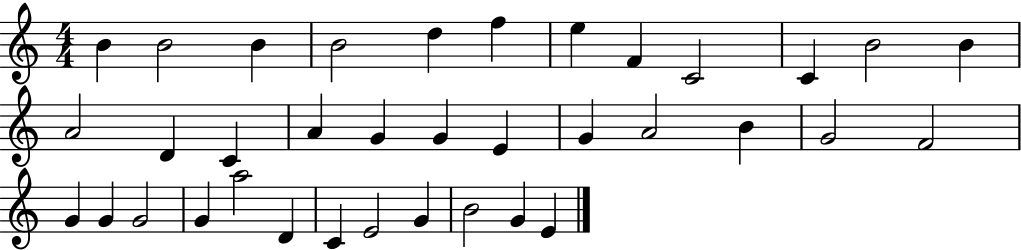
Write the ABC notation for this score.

X:1
T:
M:4/4
L:1/8
K:C
B2 B4 B2 | B4 d2 f2 | e2 F2 C4 | C2 B4 B2 |
A4 D2 C2 | A2 G2 G2 E2 | G2 A4 B2 | G4 F4 |
G2 G2 G4 | G2 a4 D2 | C2 E4 G2 | B4 G2 E2 |]